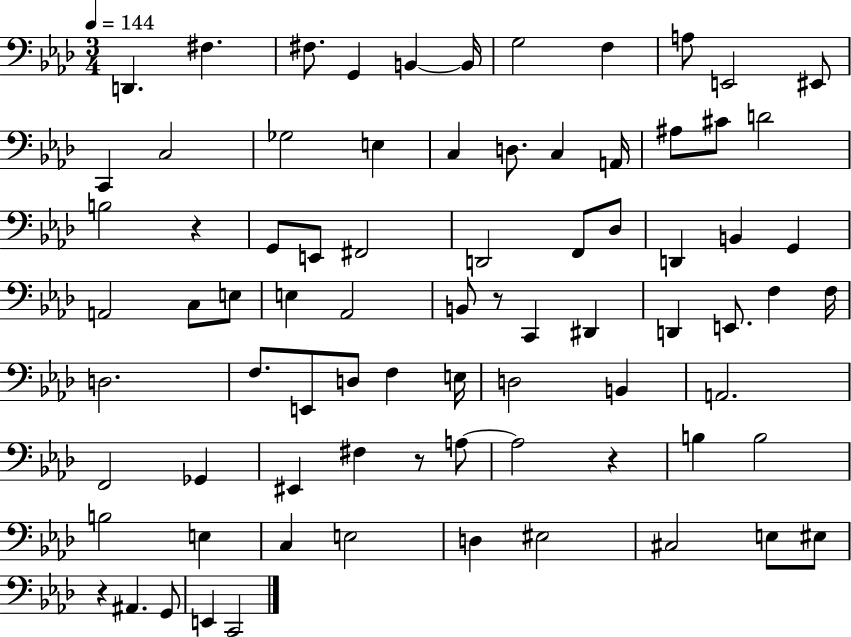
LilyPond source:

{
  \clef bass
  \numericTimeSignature
  \time 3/4
  \key aes \major
  \tempo 4 = 144
  d,4. fis4. | fis8. g,4 b,4~ b,16 | g2 f4 | a8 e,2 eis,8 | \break c,4 c2 | ges2 e4 | c4 d8. c4 a,16 | ais8 cis'8 d'2 | \break b2 r4 | g,8 e,8 fis,2 | d,2 f,8 des8 | d,4 b,4 g,4 | \break a,2 c8 e8 | e4 aes,2 | b,8 r8 c,4 dis,4 | d,4 e,8. f4 f16 | \break d2. | f8. e,8 d8 f4 e16 | d2 b,4 | a,2. | \break f,2 ges,4 | eis,4 fis4 r8 a8~ | a2 r4 | b4 b2 | \break b2 e4 | c4 e2 | d4 eis2 | cis2 e8 eis8 | \break r4 ais,4. g,8 | e,4 c,2 | \bar "|."
}